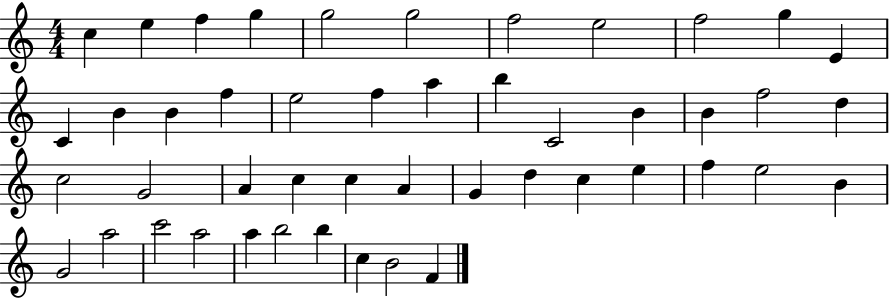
C5/q E5/q F5/q G5/q G5/h G5/h F5/h E5/h F5/h G5/q E4/q C4/q B4/q B4/q F5/q E5/h F5/q A5/q B5/q C4/h B4/q B4/q F5/h D5/q C5/h G4/h A4/q C5/q C5/q A4/q G4/q D5/q C5/q E5/q F5/q E5/h B4/q G4/h A5/h C6/h A5/h A5/q B5/h B5/q C5/q B4/h F4/q